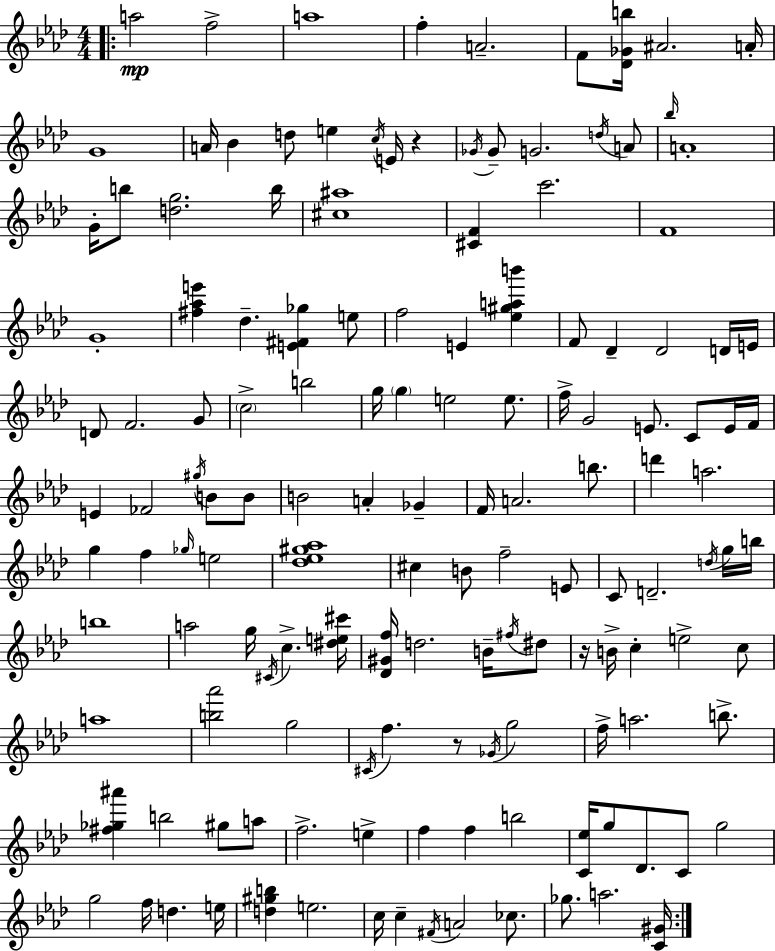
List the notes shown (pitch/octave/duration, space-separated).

A5/h F5/h A5/w F5/q A4/h. F4/e [Db4,Gb4,B5]/s A#4/h. A4/s G4/w A4/s Bb4/q D5/e E5/q {C5/s} E4/s R/q {Gb4/s} Gb4/e G4/h. {D5/s} A4/e {Bb5/s} A4/w G4/s B5/e [D5,G5]/h. B5/s [C#5,A#5]/w [C#4,F4]/q C6/h. F4/w G4/w [F#5,Ab5,E6]/q Db5/q. [E4,F#4,Gb5]/q E5/e F5/h E4/q [Eb5,G#5,A5,B6]/q F4/e Db4/q Db4/h D4/s E4/s D4/e F4/h. G4/e C5/h B5/h G5/s G5/q E5/h E5/e. F5/s G4/h E4/e. C4/e E4/s F4/s E4/q Fb4/h {G#5/s} B4/e B4/e B4/h A4/q Gb4/q F4/s A4/h. B5/e. D6/q A5/h. G5/q F5/q {Gb5/s} E5/h [Db5,Eb5,G#5,Ab5]/w C#5/q B4/e F5/h E4/e C4/e D4/h. {D5/s} G5/s B5/s B5/w A5/h G5/s {C#4/s} C5/q. [D#5,E5,C#6]/s [Db4,G#4,F5]/s D5/h. B4/s {F#5/s} D#5/e R/s B4/s C5/q E5/h C5/e A5/w [B5,Ab6]/h G5/h {C#4/s} F5/q. R/e {Gb4/s} G5/h F5/s A5/h. B5/e. [F#5,Gb5,A#6]/q B5/h G#5/e A5/e F5/h. E5/q F5/q F5/q B5/h [C4,Eb5]/s G5/e Db4/e. C4/e G5/h G5/h F5/s D5/q. E5/s [D5,G#5,B5]/q E5/h. C5/s C5/q {F#4/s} A4/h Cb5/e. Gb5/e. A5/h. [C4,G#4]/s